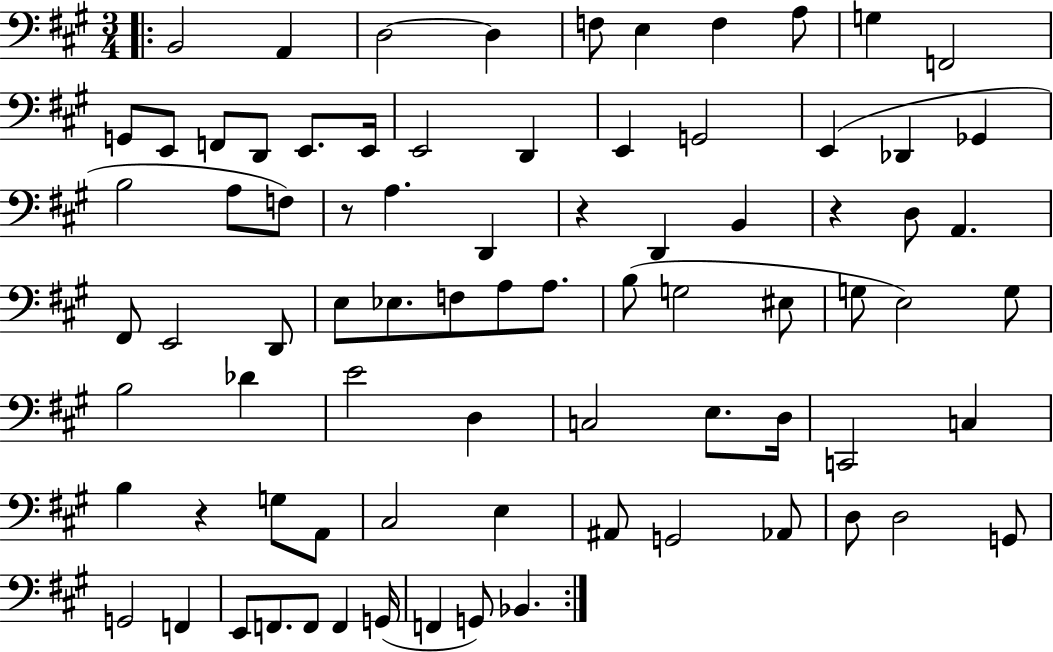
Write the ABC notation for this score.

X:1
T:
M:3/4
L:1/8
K:A clef=bass
|: B,,4 A,,2 | D,4- D,2 | =F, E,2 =F,2 A, | =G,2 =F,,4 |
=G,, E,, =F,, D,, E,,3/2 E,,/2 | E,,4 D,,2 | E,,2 =G,,4 | (E,,2 _D,,2 _G,,2 |
B,4 A, =F,) | z A,3 D,,2 | z2 D,,2 B,,2 | z2 D, A,,3 |
F,, E,,4 D,, | E, _E,3/2 =F, A, A,3/2 | (B, =G,4 ^E, | =G, E,4) =G, |
B,4 _D2 | E4 D,2 | =C,4 E,3/2 D,/2 | =C,,4 =C,2 |
B,2 z2 =G, A,, | C,4 E,2 | ^A,, =G,,4 _A,, | D, D,4 =G,, |
=G,,4 =F,,2 | E,, =F,,3/2 =F,, =F,,2 (=G,,/2 | =F,,2 =G,,) _B,,3 :|